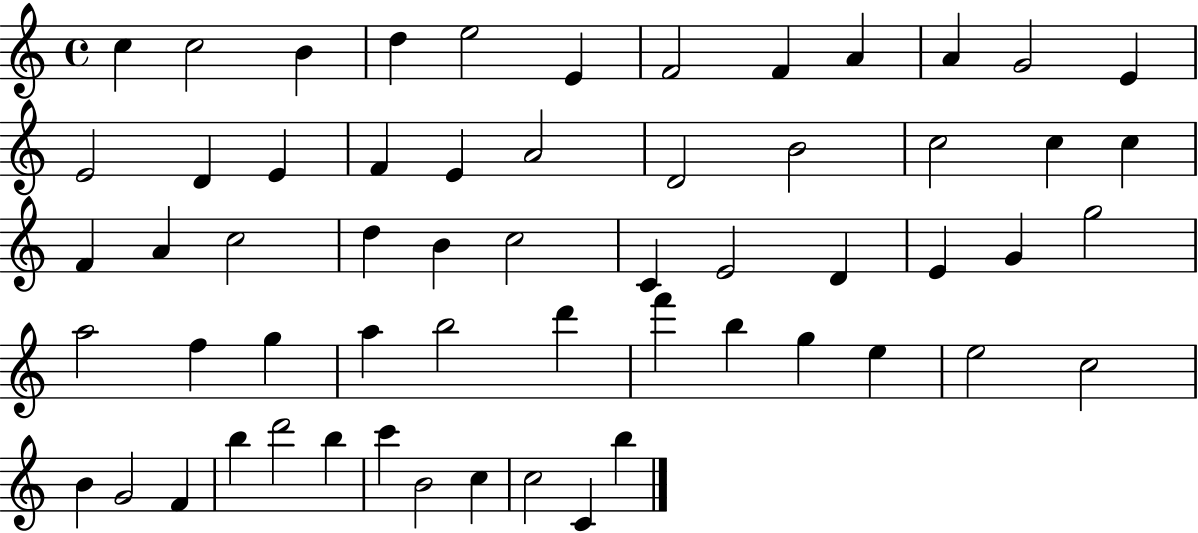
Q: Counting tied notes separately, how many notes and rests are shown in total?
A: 59